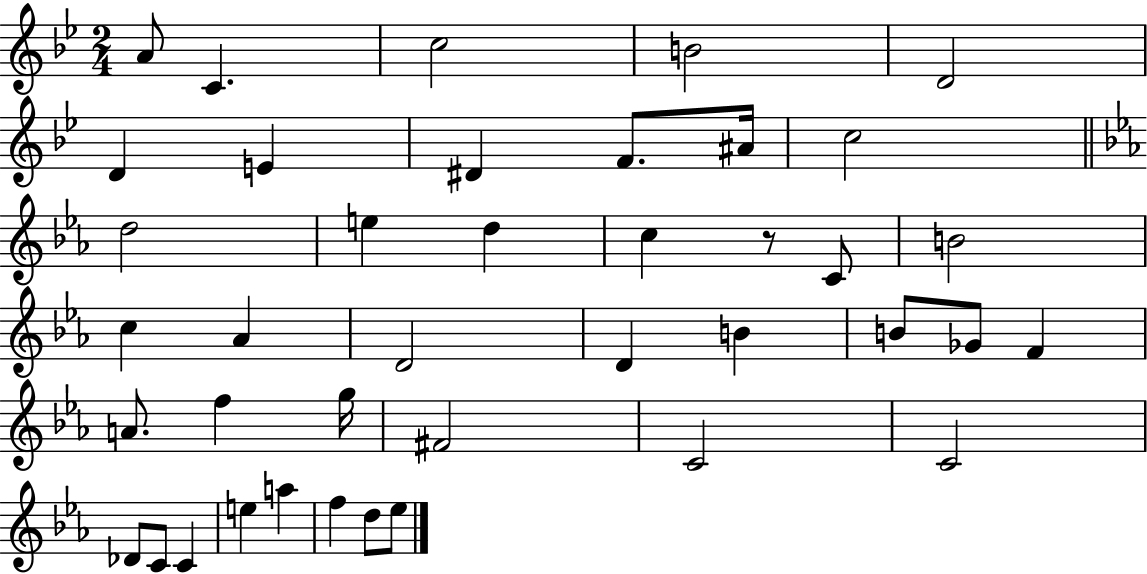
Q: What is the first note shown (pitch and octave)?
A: A4